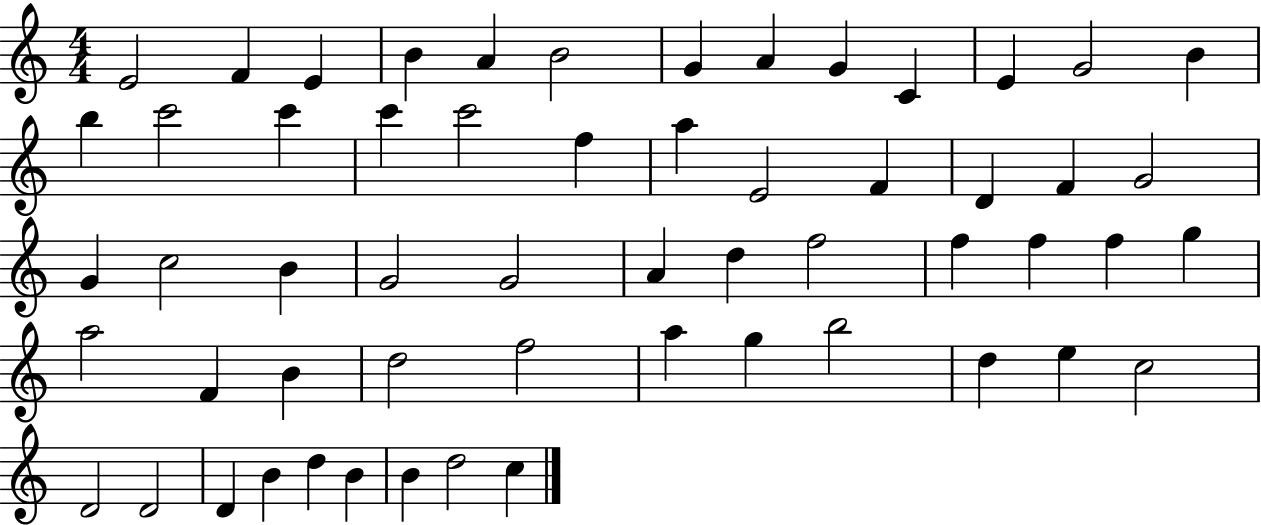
E4/h F4/q E4/q B4/q A4/q B4/h G4/q A4/q G4/q C4/q E4/q G4/h B4/q B5/q C6/h C6/q C6/q C6/h F5/q A5/q E4/h F4/q D4/q F4/q G4/h G4/q C5/h B4/q G4/h G4/h A4/q D5/q F5/h F5/q F5/q F5/q G5/q A5/h F4/q B4/q D5/h F5/h A5/q G5/q B5/h D5/q E5/q C5/h D4/h D4/h D4/q B4/q D5/q B4/q B4/q D5/h C5/q